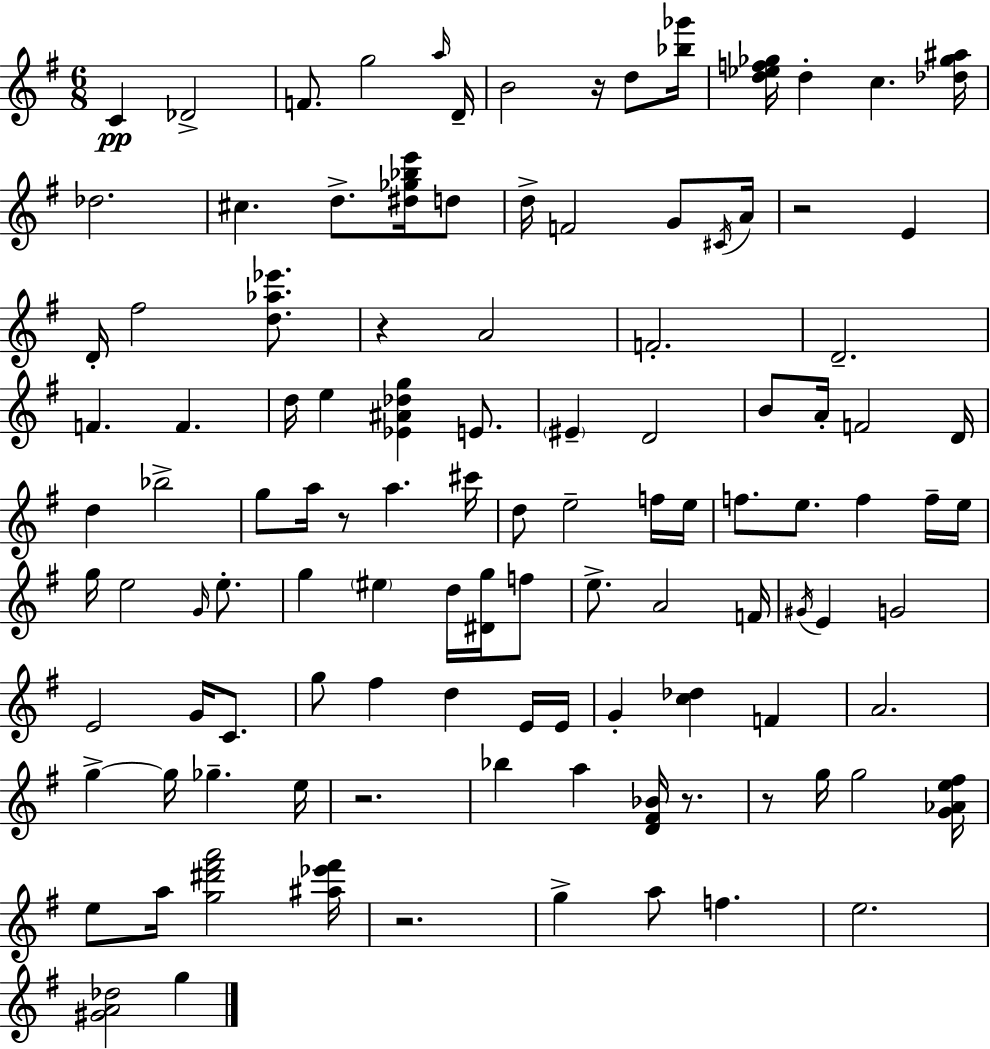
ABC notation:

X:1
T:
M:6/8
L:1/8
K:G
!pp!C2 !accent!_D4 | =F3/2 g4 {a/2} !tenuto!D/2 | B4 z/2 d [_b_g']/2 | [d_e=f_g]/2 .d2 c3 [_d_g^a]/2 |
_d6 | ^c3 !accent!d3/2 [^d_g_be']/2 =d | !accent!d/2 =F4 G {/^C/2} A/2 | z4 E2 |
.D/2 f4 [d_a_e']3/2 | z2 A4 | .=F6 | !tenuto!D6 |
=F3 =F3 | d/2 e2 [_E^A_dg]2 =E3/2 | !tenuto!^E2 D4 | B .A/2 =F4 D/2 |
d2 !accent!_b4 | g a/2 z a3 ^c'/2 | d !tenuto!e4 =f/2 e/2 | =f3/2 e3/2 =f2 !tenuto!=f/2 e/2 |
g/2 e4 {G/2} .e3/2 | g2 ^e2 d/2 [^Dg]/2 =f | !accent!e3/2 A4 =F/2 | {/^G/2} E2 =G4 |
E4 G/2 C3/2 | g f2 d2 E/2 E/2 | .G2 [c_d]2 =F2 | A6 |
!accent!g2- g/2 !tenuto!_g3 e/2 | z6 | _b2 a2 [DF_B]/2 z3/2 | z g/2 g4 [G_Aef]/2 |
e a/2 [g^d'f'a']4 [^a_e'f']/2 | z6 | !accent!g2 a =f3 | e6 |
[^GA_d]4 =g2 |]